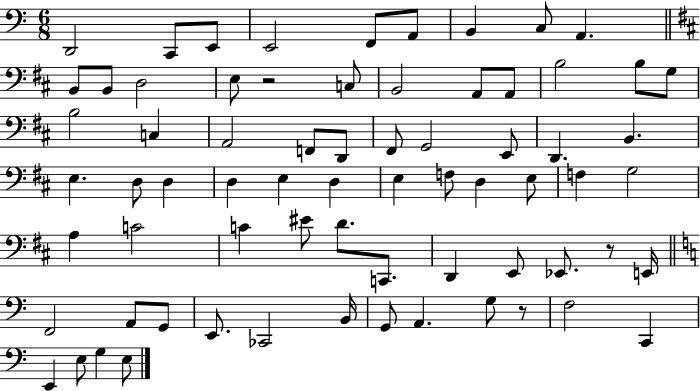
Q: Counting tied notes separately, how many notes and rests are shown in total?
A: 70